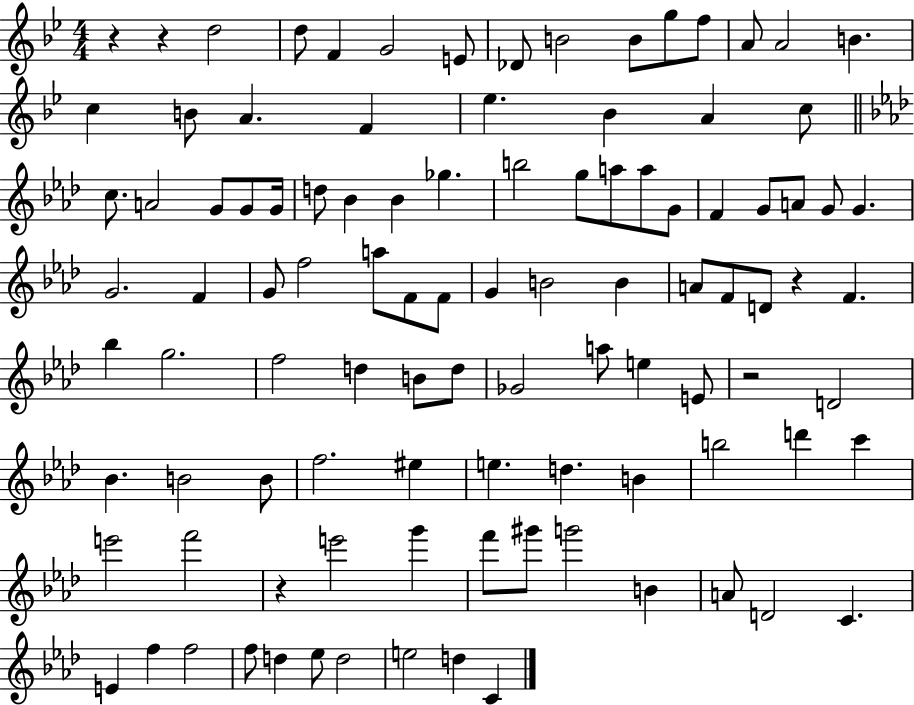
R/q R/q D5/h D5/e F4/q G4/h E4/e Db4/e B4/h B4/e G5/e F5/e A4/e A4/h B4/q. C5/q B4/e A4/q. F4/q Eb5/q. Bb4/q A4/q C5/e C5/e. A4/h G4/e G4/e G4/s D5/e Bb4/q Bb4/q Gb5/q. B5/h G5/e A5/e A5/e G4/e F4/q G4/e A4/e G4/e G4/q. G4/h. F4/q G4/e F5/h A5/e F4/e F4/e G4/q B4/h B4/q A4/e F4/e D4/e R/q F4/q. Bb5/q G5/h. F5/h D5/q B4/e D5/e Gb4/h A5/e E5/q E4/e R/h D4/h Bb4/q. B4/h B4/e F5/h. E#5/q E5/q. D5/q. B4/q B5/h D6/q C6/q E6/h F6/h R/q E6/h G6/q F6/e G#6/e G6/h B4/q A4/e D4/h C4/q. E4/q F5/q F5/h F5/e D5/q Eb5/e D5/h E5/h D5/q C4/q